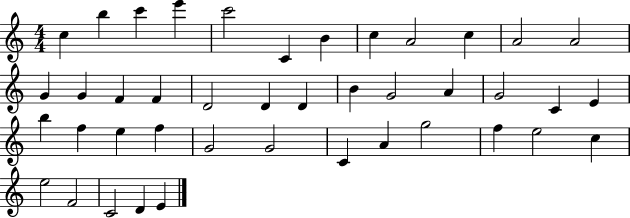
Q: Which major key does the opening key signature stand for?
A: C major